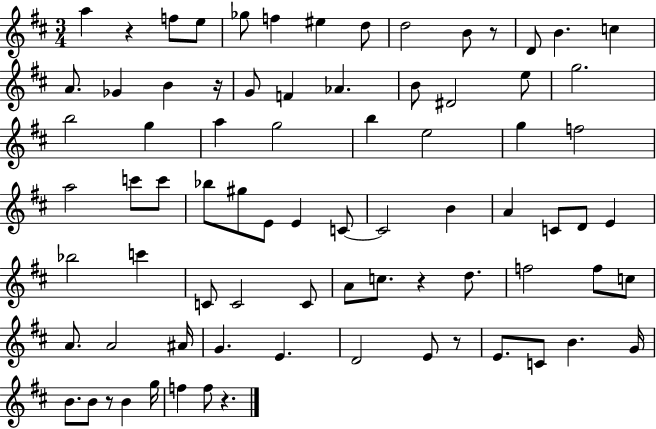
{
  \clef treble
  \numericTimeSignature
  \time 3/4
  \key d \major
  a''4 r4 f''8 e''8 | ges''8 f''4 eis''4 d''8 | d''2 b'8 r8 | d'8 b'4. c''4 | \break a'8. ges'4 b'4 r16 | g'8 f'4 aes'4. | b'8 dis'2 e''8 | g''2. | \break b''2 g''4 | a''4 g''2 | b''4 e''2 | g''4 f''2 | \break a''2 c'''8 c'''8 | bes''8 gis''8 e'8 e'4 c'8~ | c'2 b'4 | a'4 c'8 d'8 e'4 | \break bes''2 c'''4 | c'8 c'2 c'8 | a'8 c''8. r4 d''8. | f''2 f''8 c''8 | \break a'8. a'2 ais'16 | g'4. e'4. | d'2 e'8 r8 | e'8. c'8 b'4. g'16 | \break b'8. b'8 r8 b'4 g''16 | f''4 f''8 r4. | \bar "|."
}